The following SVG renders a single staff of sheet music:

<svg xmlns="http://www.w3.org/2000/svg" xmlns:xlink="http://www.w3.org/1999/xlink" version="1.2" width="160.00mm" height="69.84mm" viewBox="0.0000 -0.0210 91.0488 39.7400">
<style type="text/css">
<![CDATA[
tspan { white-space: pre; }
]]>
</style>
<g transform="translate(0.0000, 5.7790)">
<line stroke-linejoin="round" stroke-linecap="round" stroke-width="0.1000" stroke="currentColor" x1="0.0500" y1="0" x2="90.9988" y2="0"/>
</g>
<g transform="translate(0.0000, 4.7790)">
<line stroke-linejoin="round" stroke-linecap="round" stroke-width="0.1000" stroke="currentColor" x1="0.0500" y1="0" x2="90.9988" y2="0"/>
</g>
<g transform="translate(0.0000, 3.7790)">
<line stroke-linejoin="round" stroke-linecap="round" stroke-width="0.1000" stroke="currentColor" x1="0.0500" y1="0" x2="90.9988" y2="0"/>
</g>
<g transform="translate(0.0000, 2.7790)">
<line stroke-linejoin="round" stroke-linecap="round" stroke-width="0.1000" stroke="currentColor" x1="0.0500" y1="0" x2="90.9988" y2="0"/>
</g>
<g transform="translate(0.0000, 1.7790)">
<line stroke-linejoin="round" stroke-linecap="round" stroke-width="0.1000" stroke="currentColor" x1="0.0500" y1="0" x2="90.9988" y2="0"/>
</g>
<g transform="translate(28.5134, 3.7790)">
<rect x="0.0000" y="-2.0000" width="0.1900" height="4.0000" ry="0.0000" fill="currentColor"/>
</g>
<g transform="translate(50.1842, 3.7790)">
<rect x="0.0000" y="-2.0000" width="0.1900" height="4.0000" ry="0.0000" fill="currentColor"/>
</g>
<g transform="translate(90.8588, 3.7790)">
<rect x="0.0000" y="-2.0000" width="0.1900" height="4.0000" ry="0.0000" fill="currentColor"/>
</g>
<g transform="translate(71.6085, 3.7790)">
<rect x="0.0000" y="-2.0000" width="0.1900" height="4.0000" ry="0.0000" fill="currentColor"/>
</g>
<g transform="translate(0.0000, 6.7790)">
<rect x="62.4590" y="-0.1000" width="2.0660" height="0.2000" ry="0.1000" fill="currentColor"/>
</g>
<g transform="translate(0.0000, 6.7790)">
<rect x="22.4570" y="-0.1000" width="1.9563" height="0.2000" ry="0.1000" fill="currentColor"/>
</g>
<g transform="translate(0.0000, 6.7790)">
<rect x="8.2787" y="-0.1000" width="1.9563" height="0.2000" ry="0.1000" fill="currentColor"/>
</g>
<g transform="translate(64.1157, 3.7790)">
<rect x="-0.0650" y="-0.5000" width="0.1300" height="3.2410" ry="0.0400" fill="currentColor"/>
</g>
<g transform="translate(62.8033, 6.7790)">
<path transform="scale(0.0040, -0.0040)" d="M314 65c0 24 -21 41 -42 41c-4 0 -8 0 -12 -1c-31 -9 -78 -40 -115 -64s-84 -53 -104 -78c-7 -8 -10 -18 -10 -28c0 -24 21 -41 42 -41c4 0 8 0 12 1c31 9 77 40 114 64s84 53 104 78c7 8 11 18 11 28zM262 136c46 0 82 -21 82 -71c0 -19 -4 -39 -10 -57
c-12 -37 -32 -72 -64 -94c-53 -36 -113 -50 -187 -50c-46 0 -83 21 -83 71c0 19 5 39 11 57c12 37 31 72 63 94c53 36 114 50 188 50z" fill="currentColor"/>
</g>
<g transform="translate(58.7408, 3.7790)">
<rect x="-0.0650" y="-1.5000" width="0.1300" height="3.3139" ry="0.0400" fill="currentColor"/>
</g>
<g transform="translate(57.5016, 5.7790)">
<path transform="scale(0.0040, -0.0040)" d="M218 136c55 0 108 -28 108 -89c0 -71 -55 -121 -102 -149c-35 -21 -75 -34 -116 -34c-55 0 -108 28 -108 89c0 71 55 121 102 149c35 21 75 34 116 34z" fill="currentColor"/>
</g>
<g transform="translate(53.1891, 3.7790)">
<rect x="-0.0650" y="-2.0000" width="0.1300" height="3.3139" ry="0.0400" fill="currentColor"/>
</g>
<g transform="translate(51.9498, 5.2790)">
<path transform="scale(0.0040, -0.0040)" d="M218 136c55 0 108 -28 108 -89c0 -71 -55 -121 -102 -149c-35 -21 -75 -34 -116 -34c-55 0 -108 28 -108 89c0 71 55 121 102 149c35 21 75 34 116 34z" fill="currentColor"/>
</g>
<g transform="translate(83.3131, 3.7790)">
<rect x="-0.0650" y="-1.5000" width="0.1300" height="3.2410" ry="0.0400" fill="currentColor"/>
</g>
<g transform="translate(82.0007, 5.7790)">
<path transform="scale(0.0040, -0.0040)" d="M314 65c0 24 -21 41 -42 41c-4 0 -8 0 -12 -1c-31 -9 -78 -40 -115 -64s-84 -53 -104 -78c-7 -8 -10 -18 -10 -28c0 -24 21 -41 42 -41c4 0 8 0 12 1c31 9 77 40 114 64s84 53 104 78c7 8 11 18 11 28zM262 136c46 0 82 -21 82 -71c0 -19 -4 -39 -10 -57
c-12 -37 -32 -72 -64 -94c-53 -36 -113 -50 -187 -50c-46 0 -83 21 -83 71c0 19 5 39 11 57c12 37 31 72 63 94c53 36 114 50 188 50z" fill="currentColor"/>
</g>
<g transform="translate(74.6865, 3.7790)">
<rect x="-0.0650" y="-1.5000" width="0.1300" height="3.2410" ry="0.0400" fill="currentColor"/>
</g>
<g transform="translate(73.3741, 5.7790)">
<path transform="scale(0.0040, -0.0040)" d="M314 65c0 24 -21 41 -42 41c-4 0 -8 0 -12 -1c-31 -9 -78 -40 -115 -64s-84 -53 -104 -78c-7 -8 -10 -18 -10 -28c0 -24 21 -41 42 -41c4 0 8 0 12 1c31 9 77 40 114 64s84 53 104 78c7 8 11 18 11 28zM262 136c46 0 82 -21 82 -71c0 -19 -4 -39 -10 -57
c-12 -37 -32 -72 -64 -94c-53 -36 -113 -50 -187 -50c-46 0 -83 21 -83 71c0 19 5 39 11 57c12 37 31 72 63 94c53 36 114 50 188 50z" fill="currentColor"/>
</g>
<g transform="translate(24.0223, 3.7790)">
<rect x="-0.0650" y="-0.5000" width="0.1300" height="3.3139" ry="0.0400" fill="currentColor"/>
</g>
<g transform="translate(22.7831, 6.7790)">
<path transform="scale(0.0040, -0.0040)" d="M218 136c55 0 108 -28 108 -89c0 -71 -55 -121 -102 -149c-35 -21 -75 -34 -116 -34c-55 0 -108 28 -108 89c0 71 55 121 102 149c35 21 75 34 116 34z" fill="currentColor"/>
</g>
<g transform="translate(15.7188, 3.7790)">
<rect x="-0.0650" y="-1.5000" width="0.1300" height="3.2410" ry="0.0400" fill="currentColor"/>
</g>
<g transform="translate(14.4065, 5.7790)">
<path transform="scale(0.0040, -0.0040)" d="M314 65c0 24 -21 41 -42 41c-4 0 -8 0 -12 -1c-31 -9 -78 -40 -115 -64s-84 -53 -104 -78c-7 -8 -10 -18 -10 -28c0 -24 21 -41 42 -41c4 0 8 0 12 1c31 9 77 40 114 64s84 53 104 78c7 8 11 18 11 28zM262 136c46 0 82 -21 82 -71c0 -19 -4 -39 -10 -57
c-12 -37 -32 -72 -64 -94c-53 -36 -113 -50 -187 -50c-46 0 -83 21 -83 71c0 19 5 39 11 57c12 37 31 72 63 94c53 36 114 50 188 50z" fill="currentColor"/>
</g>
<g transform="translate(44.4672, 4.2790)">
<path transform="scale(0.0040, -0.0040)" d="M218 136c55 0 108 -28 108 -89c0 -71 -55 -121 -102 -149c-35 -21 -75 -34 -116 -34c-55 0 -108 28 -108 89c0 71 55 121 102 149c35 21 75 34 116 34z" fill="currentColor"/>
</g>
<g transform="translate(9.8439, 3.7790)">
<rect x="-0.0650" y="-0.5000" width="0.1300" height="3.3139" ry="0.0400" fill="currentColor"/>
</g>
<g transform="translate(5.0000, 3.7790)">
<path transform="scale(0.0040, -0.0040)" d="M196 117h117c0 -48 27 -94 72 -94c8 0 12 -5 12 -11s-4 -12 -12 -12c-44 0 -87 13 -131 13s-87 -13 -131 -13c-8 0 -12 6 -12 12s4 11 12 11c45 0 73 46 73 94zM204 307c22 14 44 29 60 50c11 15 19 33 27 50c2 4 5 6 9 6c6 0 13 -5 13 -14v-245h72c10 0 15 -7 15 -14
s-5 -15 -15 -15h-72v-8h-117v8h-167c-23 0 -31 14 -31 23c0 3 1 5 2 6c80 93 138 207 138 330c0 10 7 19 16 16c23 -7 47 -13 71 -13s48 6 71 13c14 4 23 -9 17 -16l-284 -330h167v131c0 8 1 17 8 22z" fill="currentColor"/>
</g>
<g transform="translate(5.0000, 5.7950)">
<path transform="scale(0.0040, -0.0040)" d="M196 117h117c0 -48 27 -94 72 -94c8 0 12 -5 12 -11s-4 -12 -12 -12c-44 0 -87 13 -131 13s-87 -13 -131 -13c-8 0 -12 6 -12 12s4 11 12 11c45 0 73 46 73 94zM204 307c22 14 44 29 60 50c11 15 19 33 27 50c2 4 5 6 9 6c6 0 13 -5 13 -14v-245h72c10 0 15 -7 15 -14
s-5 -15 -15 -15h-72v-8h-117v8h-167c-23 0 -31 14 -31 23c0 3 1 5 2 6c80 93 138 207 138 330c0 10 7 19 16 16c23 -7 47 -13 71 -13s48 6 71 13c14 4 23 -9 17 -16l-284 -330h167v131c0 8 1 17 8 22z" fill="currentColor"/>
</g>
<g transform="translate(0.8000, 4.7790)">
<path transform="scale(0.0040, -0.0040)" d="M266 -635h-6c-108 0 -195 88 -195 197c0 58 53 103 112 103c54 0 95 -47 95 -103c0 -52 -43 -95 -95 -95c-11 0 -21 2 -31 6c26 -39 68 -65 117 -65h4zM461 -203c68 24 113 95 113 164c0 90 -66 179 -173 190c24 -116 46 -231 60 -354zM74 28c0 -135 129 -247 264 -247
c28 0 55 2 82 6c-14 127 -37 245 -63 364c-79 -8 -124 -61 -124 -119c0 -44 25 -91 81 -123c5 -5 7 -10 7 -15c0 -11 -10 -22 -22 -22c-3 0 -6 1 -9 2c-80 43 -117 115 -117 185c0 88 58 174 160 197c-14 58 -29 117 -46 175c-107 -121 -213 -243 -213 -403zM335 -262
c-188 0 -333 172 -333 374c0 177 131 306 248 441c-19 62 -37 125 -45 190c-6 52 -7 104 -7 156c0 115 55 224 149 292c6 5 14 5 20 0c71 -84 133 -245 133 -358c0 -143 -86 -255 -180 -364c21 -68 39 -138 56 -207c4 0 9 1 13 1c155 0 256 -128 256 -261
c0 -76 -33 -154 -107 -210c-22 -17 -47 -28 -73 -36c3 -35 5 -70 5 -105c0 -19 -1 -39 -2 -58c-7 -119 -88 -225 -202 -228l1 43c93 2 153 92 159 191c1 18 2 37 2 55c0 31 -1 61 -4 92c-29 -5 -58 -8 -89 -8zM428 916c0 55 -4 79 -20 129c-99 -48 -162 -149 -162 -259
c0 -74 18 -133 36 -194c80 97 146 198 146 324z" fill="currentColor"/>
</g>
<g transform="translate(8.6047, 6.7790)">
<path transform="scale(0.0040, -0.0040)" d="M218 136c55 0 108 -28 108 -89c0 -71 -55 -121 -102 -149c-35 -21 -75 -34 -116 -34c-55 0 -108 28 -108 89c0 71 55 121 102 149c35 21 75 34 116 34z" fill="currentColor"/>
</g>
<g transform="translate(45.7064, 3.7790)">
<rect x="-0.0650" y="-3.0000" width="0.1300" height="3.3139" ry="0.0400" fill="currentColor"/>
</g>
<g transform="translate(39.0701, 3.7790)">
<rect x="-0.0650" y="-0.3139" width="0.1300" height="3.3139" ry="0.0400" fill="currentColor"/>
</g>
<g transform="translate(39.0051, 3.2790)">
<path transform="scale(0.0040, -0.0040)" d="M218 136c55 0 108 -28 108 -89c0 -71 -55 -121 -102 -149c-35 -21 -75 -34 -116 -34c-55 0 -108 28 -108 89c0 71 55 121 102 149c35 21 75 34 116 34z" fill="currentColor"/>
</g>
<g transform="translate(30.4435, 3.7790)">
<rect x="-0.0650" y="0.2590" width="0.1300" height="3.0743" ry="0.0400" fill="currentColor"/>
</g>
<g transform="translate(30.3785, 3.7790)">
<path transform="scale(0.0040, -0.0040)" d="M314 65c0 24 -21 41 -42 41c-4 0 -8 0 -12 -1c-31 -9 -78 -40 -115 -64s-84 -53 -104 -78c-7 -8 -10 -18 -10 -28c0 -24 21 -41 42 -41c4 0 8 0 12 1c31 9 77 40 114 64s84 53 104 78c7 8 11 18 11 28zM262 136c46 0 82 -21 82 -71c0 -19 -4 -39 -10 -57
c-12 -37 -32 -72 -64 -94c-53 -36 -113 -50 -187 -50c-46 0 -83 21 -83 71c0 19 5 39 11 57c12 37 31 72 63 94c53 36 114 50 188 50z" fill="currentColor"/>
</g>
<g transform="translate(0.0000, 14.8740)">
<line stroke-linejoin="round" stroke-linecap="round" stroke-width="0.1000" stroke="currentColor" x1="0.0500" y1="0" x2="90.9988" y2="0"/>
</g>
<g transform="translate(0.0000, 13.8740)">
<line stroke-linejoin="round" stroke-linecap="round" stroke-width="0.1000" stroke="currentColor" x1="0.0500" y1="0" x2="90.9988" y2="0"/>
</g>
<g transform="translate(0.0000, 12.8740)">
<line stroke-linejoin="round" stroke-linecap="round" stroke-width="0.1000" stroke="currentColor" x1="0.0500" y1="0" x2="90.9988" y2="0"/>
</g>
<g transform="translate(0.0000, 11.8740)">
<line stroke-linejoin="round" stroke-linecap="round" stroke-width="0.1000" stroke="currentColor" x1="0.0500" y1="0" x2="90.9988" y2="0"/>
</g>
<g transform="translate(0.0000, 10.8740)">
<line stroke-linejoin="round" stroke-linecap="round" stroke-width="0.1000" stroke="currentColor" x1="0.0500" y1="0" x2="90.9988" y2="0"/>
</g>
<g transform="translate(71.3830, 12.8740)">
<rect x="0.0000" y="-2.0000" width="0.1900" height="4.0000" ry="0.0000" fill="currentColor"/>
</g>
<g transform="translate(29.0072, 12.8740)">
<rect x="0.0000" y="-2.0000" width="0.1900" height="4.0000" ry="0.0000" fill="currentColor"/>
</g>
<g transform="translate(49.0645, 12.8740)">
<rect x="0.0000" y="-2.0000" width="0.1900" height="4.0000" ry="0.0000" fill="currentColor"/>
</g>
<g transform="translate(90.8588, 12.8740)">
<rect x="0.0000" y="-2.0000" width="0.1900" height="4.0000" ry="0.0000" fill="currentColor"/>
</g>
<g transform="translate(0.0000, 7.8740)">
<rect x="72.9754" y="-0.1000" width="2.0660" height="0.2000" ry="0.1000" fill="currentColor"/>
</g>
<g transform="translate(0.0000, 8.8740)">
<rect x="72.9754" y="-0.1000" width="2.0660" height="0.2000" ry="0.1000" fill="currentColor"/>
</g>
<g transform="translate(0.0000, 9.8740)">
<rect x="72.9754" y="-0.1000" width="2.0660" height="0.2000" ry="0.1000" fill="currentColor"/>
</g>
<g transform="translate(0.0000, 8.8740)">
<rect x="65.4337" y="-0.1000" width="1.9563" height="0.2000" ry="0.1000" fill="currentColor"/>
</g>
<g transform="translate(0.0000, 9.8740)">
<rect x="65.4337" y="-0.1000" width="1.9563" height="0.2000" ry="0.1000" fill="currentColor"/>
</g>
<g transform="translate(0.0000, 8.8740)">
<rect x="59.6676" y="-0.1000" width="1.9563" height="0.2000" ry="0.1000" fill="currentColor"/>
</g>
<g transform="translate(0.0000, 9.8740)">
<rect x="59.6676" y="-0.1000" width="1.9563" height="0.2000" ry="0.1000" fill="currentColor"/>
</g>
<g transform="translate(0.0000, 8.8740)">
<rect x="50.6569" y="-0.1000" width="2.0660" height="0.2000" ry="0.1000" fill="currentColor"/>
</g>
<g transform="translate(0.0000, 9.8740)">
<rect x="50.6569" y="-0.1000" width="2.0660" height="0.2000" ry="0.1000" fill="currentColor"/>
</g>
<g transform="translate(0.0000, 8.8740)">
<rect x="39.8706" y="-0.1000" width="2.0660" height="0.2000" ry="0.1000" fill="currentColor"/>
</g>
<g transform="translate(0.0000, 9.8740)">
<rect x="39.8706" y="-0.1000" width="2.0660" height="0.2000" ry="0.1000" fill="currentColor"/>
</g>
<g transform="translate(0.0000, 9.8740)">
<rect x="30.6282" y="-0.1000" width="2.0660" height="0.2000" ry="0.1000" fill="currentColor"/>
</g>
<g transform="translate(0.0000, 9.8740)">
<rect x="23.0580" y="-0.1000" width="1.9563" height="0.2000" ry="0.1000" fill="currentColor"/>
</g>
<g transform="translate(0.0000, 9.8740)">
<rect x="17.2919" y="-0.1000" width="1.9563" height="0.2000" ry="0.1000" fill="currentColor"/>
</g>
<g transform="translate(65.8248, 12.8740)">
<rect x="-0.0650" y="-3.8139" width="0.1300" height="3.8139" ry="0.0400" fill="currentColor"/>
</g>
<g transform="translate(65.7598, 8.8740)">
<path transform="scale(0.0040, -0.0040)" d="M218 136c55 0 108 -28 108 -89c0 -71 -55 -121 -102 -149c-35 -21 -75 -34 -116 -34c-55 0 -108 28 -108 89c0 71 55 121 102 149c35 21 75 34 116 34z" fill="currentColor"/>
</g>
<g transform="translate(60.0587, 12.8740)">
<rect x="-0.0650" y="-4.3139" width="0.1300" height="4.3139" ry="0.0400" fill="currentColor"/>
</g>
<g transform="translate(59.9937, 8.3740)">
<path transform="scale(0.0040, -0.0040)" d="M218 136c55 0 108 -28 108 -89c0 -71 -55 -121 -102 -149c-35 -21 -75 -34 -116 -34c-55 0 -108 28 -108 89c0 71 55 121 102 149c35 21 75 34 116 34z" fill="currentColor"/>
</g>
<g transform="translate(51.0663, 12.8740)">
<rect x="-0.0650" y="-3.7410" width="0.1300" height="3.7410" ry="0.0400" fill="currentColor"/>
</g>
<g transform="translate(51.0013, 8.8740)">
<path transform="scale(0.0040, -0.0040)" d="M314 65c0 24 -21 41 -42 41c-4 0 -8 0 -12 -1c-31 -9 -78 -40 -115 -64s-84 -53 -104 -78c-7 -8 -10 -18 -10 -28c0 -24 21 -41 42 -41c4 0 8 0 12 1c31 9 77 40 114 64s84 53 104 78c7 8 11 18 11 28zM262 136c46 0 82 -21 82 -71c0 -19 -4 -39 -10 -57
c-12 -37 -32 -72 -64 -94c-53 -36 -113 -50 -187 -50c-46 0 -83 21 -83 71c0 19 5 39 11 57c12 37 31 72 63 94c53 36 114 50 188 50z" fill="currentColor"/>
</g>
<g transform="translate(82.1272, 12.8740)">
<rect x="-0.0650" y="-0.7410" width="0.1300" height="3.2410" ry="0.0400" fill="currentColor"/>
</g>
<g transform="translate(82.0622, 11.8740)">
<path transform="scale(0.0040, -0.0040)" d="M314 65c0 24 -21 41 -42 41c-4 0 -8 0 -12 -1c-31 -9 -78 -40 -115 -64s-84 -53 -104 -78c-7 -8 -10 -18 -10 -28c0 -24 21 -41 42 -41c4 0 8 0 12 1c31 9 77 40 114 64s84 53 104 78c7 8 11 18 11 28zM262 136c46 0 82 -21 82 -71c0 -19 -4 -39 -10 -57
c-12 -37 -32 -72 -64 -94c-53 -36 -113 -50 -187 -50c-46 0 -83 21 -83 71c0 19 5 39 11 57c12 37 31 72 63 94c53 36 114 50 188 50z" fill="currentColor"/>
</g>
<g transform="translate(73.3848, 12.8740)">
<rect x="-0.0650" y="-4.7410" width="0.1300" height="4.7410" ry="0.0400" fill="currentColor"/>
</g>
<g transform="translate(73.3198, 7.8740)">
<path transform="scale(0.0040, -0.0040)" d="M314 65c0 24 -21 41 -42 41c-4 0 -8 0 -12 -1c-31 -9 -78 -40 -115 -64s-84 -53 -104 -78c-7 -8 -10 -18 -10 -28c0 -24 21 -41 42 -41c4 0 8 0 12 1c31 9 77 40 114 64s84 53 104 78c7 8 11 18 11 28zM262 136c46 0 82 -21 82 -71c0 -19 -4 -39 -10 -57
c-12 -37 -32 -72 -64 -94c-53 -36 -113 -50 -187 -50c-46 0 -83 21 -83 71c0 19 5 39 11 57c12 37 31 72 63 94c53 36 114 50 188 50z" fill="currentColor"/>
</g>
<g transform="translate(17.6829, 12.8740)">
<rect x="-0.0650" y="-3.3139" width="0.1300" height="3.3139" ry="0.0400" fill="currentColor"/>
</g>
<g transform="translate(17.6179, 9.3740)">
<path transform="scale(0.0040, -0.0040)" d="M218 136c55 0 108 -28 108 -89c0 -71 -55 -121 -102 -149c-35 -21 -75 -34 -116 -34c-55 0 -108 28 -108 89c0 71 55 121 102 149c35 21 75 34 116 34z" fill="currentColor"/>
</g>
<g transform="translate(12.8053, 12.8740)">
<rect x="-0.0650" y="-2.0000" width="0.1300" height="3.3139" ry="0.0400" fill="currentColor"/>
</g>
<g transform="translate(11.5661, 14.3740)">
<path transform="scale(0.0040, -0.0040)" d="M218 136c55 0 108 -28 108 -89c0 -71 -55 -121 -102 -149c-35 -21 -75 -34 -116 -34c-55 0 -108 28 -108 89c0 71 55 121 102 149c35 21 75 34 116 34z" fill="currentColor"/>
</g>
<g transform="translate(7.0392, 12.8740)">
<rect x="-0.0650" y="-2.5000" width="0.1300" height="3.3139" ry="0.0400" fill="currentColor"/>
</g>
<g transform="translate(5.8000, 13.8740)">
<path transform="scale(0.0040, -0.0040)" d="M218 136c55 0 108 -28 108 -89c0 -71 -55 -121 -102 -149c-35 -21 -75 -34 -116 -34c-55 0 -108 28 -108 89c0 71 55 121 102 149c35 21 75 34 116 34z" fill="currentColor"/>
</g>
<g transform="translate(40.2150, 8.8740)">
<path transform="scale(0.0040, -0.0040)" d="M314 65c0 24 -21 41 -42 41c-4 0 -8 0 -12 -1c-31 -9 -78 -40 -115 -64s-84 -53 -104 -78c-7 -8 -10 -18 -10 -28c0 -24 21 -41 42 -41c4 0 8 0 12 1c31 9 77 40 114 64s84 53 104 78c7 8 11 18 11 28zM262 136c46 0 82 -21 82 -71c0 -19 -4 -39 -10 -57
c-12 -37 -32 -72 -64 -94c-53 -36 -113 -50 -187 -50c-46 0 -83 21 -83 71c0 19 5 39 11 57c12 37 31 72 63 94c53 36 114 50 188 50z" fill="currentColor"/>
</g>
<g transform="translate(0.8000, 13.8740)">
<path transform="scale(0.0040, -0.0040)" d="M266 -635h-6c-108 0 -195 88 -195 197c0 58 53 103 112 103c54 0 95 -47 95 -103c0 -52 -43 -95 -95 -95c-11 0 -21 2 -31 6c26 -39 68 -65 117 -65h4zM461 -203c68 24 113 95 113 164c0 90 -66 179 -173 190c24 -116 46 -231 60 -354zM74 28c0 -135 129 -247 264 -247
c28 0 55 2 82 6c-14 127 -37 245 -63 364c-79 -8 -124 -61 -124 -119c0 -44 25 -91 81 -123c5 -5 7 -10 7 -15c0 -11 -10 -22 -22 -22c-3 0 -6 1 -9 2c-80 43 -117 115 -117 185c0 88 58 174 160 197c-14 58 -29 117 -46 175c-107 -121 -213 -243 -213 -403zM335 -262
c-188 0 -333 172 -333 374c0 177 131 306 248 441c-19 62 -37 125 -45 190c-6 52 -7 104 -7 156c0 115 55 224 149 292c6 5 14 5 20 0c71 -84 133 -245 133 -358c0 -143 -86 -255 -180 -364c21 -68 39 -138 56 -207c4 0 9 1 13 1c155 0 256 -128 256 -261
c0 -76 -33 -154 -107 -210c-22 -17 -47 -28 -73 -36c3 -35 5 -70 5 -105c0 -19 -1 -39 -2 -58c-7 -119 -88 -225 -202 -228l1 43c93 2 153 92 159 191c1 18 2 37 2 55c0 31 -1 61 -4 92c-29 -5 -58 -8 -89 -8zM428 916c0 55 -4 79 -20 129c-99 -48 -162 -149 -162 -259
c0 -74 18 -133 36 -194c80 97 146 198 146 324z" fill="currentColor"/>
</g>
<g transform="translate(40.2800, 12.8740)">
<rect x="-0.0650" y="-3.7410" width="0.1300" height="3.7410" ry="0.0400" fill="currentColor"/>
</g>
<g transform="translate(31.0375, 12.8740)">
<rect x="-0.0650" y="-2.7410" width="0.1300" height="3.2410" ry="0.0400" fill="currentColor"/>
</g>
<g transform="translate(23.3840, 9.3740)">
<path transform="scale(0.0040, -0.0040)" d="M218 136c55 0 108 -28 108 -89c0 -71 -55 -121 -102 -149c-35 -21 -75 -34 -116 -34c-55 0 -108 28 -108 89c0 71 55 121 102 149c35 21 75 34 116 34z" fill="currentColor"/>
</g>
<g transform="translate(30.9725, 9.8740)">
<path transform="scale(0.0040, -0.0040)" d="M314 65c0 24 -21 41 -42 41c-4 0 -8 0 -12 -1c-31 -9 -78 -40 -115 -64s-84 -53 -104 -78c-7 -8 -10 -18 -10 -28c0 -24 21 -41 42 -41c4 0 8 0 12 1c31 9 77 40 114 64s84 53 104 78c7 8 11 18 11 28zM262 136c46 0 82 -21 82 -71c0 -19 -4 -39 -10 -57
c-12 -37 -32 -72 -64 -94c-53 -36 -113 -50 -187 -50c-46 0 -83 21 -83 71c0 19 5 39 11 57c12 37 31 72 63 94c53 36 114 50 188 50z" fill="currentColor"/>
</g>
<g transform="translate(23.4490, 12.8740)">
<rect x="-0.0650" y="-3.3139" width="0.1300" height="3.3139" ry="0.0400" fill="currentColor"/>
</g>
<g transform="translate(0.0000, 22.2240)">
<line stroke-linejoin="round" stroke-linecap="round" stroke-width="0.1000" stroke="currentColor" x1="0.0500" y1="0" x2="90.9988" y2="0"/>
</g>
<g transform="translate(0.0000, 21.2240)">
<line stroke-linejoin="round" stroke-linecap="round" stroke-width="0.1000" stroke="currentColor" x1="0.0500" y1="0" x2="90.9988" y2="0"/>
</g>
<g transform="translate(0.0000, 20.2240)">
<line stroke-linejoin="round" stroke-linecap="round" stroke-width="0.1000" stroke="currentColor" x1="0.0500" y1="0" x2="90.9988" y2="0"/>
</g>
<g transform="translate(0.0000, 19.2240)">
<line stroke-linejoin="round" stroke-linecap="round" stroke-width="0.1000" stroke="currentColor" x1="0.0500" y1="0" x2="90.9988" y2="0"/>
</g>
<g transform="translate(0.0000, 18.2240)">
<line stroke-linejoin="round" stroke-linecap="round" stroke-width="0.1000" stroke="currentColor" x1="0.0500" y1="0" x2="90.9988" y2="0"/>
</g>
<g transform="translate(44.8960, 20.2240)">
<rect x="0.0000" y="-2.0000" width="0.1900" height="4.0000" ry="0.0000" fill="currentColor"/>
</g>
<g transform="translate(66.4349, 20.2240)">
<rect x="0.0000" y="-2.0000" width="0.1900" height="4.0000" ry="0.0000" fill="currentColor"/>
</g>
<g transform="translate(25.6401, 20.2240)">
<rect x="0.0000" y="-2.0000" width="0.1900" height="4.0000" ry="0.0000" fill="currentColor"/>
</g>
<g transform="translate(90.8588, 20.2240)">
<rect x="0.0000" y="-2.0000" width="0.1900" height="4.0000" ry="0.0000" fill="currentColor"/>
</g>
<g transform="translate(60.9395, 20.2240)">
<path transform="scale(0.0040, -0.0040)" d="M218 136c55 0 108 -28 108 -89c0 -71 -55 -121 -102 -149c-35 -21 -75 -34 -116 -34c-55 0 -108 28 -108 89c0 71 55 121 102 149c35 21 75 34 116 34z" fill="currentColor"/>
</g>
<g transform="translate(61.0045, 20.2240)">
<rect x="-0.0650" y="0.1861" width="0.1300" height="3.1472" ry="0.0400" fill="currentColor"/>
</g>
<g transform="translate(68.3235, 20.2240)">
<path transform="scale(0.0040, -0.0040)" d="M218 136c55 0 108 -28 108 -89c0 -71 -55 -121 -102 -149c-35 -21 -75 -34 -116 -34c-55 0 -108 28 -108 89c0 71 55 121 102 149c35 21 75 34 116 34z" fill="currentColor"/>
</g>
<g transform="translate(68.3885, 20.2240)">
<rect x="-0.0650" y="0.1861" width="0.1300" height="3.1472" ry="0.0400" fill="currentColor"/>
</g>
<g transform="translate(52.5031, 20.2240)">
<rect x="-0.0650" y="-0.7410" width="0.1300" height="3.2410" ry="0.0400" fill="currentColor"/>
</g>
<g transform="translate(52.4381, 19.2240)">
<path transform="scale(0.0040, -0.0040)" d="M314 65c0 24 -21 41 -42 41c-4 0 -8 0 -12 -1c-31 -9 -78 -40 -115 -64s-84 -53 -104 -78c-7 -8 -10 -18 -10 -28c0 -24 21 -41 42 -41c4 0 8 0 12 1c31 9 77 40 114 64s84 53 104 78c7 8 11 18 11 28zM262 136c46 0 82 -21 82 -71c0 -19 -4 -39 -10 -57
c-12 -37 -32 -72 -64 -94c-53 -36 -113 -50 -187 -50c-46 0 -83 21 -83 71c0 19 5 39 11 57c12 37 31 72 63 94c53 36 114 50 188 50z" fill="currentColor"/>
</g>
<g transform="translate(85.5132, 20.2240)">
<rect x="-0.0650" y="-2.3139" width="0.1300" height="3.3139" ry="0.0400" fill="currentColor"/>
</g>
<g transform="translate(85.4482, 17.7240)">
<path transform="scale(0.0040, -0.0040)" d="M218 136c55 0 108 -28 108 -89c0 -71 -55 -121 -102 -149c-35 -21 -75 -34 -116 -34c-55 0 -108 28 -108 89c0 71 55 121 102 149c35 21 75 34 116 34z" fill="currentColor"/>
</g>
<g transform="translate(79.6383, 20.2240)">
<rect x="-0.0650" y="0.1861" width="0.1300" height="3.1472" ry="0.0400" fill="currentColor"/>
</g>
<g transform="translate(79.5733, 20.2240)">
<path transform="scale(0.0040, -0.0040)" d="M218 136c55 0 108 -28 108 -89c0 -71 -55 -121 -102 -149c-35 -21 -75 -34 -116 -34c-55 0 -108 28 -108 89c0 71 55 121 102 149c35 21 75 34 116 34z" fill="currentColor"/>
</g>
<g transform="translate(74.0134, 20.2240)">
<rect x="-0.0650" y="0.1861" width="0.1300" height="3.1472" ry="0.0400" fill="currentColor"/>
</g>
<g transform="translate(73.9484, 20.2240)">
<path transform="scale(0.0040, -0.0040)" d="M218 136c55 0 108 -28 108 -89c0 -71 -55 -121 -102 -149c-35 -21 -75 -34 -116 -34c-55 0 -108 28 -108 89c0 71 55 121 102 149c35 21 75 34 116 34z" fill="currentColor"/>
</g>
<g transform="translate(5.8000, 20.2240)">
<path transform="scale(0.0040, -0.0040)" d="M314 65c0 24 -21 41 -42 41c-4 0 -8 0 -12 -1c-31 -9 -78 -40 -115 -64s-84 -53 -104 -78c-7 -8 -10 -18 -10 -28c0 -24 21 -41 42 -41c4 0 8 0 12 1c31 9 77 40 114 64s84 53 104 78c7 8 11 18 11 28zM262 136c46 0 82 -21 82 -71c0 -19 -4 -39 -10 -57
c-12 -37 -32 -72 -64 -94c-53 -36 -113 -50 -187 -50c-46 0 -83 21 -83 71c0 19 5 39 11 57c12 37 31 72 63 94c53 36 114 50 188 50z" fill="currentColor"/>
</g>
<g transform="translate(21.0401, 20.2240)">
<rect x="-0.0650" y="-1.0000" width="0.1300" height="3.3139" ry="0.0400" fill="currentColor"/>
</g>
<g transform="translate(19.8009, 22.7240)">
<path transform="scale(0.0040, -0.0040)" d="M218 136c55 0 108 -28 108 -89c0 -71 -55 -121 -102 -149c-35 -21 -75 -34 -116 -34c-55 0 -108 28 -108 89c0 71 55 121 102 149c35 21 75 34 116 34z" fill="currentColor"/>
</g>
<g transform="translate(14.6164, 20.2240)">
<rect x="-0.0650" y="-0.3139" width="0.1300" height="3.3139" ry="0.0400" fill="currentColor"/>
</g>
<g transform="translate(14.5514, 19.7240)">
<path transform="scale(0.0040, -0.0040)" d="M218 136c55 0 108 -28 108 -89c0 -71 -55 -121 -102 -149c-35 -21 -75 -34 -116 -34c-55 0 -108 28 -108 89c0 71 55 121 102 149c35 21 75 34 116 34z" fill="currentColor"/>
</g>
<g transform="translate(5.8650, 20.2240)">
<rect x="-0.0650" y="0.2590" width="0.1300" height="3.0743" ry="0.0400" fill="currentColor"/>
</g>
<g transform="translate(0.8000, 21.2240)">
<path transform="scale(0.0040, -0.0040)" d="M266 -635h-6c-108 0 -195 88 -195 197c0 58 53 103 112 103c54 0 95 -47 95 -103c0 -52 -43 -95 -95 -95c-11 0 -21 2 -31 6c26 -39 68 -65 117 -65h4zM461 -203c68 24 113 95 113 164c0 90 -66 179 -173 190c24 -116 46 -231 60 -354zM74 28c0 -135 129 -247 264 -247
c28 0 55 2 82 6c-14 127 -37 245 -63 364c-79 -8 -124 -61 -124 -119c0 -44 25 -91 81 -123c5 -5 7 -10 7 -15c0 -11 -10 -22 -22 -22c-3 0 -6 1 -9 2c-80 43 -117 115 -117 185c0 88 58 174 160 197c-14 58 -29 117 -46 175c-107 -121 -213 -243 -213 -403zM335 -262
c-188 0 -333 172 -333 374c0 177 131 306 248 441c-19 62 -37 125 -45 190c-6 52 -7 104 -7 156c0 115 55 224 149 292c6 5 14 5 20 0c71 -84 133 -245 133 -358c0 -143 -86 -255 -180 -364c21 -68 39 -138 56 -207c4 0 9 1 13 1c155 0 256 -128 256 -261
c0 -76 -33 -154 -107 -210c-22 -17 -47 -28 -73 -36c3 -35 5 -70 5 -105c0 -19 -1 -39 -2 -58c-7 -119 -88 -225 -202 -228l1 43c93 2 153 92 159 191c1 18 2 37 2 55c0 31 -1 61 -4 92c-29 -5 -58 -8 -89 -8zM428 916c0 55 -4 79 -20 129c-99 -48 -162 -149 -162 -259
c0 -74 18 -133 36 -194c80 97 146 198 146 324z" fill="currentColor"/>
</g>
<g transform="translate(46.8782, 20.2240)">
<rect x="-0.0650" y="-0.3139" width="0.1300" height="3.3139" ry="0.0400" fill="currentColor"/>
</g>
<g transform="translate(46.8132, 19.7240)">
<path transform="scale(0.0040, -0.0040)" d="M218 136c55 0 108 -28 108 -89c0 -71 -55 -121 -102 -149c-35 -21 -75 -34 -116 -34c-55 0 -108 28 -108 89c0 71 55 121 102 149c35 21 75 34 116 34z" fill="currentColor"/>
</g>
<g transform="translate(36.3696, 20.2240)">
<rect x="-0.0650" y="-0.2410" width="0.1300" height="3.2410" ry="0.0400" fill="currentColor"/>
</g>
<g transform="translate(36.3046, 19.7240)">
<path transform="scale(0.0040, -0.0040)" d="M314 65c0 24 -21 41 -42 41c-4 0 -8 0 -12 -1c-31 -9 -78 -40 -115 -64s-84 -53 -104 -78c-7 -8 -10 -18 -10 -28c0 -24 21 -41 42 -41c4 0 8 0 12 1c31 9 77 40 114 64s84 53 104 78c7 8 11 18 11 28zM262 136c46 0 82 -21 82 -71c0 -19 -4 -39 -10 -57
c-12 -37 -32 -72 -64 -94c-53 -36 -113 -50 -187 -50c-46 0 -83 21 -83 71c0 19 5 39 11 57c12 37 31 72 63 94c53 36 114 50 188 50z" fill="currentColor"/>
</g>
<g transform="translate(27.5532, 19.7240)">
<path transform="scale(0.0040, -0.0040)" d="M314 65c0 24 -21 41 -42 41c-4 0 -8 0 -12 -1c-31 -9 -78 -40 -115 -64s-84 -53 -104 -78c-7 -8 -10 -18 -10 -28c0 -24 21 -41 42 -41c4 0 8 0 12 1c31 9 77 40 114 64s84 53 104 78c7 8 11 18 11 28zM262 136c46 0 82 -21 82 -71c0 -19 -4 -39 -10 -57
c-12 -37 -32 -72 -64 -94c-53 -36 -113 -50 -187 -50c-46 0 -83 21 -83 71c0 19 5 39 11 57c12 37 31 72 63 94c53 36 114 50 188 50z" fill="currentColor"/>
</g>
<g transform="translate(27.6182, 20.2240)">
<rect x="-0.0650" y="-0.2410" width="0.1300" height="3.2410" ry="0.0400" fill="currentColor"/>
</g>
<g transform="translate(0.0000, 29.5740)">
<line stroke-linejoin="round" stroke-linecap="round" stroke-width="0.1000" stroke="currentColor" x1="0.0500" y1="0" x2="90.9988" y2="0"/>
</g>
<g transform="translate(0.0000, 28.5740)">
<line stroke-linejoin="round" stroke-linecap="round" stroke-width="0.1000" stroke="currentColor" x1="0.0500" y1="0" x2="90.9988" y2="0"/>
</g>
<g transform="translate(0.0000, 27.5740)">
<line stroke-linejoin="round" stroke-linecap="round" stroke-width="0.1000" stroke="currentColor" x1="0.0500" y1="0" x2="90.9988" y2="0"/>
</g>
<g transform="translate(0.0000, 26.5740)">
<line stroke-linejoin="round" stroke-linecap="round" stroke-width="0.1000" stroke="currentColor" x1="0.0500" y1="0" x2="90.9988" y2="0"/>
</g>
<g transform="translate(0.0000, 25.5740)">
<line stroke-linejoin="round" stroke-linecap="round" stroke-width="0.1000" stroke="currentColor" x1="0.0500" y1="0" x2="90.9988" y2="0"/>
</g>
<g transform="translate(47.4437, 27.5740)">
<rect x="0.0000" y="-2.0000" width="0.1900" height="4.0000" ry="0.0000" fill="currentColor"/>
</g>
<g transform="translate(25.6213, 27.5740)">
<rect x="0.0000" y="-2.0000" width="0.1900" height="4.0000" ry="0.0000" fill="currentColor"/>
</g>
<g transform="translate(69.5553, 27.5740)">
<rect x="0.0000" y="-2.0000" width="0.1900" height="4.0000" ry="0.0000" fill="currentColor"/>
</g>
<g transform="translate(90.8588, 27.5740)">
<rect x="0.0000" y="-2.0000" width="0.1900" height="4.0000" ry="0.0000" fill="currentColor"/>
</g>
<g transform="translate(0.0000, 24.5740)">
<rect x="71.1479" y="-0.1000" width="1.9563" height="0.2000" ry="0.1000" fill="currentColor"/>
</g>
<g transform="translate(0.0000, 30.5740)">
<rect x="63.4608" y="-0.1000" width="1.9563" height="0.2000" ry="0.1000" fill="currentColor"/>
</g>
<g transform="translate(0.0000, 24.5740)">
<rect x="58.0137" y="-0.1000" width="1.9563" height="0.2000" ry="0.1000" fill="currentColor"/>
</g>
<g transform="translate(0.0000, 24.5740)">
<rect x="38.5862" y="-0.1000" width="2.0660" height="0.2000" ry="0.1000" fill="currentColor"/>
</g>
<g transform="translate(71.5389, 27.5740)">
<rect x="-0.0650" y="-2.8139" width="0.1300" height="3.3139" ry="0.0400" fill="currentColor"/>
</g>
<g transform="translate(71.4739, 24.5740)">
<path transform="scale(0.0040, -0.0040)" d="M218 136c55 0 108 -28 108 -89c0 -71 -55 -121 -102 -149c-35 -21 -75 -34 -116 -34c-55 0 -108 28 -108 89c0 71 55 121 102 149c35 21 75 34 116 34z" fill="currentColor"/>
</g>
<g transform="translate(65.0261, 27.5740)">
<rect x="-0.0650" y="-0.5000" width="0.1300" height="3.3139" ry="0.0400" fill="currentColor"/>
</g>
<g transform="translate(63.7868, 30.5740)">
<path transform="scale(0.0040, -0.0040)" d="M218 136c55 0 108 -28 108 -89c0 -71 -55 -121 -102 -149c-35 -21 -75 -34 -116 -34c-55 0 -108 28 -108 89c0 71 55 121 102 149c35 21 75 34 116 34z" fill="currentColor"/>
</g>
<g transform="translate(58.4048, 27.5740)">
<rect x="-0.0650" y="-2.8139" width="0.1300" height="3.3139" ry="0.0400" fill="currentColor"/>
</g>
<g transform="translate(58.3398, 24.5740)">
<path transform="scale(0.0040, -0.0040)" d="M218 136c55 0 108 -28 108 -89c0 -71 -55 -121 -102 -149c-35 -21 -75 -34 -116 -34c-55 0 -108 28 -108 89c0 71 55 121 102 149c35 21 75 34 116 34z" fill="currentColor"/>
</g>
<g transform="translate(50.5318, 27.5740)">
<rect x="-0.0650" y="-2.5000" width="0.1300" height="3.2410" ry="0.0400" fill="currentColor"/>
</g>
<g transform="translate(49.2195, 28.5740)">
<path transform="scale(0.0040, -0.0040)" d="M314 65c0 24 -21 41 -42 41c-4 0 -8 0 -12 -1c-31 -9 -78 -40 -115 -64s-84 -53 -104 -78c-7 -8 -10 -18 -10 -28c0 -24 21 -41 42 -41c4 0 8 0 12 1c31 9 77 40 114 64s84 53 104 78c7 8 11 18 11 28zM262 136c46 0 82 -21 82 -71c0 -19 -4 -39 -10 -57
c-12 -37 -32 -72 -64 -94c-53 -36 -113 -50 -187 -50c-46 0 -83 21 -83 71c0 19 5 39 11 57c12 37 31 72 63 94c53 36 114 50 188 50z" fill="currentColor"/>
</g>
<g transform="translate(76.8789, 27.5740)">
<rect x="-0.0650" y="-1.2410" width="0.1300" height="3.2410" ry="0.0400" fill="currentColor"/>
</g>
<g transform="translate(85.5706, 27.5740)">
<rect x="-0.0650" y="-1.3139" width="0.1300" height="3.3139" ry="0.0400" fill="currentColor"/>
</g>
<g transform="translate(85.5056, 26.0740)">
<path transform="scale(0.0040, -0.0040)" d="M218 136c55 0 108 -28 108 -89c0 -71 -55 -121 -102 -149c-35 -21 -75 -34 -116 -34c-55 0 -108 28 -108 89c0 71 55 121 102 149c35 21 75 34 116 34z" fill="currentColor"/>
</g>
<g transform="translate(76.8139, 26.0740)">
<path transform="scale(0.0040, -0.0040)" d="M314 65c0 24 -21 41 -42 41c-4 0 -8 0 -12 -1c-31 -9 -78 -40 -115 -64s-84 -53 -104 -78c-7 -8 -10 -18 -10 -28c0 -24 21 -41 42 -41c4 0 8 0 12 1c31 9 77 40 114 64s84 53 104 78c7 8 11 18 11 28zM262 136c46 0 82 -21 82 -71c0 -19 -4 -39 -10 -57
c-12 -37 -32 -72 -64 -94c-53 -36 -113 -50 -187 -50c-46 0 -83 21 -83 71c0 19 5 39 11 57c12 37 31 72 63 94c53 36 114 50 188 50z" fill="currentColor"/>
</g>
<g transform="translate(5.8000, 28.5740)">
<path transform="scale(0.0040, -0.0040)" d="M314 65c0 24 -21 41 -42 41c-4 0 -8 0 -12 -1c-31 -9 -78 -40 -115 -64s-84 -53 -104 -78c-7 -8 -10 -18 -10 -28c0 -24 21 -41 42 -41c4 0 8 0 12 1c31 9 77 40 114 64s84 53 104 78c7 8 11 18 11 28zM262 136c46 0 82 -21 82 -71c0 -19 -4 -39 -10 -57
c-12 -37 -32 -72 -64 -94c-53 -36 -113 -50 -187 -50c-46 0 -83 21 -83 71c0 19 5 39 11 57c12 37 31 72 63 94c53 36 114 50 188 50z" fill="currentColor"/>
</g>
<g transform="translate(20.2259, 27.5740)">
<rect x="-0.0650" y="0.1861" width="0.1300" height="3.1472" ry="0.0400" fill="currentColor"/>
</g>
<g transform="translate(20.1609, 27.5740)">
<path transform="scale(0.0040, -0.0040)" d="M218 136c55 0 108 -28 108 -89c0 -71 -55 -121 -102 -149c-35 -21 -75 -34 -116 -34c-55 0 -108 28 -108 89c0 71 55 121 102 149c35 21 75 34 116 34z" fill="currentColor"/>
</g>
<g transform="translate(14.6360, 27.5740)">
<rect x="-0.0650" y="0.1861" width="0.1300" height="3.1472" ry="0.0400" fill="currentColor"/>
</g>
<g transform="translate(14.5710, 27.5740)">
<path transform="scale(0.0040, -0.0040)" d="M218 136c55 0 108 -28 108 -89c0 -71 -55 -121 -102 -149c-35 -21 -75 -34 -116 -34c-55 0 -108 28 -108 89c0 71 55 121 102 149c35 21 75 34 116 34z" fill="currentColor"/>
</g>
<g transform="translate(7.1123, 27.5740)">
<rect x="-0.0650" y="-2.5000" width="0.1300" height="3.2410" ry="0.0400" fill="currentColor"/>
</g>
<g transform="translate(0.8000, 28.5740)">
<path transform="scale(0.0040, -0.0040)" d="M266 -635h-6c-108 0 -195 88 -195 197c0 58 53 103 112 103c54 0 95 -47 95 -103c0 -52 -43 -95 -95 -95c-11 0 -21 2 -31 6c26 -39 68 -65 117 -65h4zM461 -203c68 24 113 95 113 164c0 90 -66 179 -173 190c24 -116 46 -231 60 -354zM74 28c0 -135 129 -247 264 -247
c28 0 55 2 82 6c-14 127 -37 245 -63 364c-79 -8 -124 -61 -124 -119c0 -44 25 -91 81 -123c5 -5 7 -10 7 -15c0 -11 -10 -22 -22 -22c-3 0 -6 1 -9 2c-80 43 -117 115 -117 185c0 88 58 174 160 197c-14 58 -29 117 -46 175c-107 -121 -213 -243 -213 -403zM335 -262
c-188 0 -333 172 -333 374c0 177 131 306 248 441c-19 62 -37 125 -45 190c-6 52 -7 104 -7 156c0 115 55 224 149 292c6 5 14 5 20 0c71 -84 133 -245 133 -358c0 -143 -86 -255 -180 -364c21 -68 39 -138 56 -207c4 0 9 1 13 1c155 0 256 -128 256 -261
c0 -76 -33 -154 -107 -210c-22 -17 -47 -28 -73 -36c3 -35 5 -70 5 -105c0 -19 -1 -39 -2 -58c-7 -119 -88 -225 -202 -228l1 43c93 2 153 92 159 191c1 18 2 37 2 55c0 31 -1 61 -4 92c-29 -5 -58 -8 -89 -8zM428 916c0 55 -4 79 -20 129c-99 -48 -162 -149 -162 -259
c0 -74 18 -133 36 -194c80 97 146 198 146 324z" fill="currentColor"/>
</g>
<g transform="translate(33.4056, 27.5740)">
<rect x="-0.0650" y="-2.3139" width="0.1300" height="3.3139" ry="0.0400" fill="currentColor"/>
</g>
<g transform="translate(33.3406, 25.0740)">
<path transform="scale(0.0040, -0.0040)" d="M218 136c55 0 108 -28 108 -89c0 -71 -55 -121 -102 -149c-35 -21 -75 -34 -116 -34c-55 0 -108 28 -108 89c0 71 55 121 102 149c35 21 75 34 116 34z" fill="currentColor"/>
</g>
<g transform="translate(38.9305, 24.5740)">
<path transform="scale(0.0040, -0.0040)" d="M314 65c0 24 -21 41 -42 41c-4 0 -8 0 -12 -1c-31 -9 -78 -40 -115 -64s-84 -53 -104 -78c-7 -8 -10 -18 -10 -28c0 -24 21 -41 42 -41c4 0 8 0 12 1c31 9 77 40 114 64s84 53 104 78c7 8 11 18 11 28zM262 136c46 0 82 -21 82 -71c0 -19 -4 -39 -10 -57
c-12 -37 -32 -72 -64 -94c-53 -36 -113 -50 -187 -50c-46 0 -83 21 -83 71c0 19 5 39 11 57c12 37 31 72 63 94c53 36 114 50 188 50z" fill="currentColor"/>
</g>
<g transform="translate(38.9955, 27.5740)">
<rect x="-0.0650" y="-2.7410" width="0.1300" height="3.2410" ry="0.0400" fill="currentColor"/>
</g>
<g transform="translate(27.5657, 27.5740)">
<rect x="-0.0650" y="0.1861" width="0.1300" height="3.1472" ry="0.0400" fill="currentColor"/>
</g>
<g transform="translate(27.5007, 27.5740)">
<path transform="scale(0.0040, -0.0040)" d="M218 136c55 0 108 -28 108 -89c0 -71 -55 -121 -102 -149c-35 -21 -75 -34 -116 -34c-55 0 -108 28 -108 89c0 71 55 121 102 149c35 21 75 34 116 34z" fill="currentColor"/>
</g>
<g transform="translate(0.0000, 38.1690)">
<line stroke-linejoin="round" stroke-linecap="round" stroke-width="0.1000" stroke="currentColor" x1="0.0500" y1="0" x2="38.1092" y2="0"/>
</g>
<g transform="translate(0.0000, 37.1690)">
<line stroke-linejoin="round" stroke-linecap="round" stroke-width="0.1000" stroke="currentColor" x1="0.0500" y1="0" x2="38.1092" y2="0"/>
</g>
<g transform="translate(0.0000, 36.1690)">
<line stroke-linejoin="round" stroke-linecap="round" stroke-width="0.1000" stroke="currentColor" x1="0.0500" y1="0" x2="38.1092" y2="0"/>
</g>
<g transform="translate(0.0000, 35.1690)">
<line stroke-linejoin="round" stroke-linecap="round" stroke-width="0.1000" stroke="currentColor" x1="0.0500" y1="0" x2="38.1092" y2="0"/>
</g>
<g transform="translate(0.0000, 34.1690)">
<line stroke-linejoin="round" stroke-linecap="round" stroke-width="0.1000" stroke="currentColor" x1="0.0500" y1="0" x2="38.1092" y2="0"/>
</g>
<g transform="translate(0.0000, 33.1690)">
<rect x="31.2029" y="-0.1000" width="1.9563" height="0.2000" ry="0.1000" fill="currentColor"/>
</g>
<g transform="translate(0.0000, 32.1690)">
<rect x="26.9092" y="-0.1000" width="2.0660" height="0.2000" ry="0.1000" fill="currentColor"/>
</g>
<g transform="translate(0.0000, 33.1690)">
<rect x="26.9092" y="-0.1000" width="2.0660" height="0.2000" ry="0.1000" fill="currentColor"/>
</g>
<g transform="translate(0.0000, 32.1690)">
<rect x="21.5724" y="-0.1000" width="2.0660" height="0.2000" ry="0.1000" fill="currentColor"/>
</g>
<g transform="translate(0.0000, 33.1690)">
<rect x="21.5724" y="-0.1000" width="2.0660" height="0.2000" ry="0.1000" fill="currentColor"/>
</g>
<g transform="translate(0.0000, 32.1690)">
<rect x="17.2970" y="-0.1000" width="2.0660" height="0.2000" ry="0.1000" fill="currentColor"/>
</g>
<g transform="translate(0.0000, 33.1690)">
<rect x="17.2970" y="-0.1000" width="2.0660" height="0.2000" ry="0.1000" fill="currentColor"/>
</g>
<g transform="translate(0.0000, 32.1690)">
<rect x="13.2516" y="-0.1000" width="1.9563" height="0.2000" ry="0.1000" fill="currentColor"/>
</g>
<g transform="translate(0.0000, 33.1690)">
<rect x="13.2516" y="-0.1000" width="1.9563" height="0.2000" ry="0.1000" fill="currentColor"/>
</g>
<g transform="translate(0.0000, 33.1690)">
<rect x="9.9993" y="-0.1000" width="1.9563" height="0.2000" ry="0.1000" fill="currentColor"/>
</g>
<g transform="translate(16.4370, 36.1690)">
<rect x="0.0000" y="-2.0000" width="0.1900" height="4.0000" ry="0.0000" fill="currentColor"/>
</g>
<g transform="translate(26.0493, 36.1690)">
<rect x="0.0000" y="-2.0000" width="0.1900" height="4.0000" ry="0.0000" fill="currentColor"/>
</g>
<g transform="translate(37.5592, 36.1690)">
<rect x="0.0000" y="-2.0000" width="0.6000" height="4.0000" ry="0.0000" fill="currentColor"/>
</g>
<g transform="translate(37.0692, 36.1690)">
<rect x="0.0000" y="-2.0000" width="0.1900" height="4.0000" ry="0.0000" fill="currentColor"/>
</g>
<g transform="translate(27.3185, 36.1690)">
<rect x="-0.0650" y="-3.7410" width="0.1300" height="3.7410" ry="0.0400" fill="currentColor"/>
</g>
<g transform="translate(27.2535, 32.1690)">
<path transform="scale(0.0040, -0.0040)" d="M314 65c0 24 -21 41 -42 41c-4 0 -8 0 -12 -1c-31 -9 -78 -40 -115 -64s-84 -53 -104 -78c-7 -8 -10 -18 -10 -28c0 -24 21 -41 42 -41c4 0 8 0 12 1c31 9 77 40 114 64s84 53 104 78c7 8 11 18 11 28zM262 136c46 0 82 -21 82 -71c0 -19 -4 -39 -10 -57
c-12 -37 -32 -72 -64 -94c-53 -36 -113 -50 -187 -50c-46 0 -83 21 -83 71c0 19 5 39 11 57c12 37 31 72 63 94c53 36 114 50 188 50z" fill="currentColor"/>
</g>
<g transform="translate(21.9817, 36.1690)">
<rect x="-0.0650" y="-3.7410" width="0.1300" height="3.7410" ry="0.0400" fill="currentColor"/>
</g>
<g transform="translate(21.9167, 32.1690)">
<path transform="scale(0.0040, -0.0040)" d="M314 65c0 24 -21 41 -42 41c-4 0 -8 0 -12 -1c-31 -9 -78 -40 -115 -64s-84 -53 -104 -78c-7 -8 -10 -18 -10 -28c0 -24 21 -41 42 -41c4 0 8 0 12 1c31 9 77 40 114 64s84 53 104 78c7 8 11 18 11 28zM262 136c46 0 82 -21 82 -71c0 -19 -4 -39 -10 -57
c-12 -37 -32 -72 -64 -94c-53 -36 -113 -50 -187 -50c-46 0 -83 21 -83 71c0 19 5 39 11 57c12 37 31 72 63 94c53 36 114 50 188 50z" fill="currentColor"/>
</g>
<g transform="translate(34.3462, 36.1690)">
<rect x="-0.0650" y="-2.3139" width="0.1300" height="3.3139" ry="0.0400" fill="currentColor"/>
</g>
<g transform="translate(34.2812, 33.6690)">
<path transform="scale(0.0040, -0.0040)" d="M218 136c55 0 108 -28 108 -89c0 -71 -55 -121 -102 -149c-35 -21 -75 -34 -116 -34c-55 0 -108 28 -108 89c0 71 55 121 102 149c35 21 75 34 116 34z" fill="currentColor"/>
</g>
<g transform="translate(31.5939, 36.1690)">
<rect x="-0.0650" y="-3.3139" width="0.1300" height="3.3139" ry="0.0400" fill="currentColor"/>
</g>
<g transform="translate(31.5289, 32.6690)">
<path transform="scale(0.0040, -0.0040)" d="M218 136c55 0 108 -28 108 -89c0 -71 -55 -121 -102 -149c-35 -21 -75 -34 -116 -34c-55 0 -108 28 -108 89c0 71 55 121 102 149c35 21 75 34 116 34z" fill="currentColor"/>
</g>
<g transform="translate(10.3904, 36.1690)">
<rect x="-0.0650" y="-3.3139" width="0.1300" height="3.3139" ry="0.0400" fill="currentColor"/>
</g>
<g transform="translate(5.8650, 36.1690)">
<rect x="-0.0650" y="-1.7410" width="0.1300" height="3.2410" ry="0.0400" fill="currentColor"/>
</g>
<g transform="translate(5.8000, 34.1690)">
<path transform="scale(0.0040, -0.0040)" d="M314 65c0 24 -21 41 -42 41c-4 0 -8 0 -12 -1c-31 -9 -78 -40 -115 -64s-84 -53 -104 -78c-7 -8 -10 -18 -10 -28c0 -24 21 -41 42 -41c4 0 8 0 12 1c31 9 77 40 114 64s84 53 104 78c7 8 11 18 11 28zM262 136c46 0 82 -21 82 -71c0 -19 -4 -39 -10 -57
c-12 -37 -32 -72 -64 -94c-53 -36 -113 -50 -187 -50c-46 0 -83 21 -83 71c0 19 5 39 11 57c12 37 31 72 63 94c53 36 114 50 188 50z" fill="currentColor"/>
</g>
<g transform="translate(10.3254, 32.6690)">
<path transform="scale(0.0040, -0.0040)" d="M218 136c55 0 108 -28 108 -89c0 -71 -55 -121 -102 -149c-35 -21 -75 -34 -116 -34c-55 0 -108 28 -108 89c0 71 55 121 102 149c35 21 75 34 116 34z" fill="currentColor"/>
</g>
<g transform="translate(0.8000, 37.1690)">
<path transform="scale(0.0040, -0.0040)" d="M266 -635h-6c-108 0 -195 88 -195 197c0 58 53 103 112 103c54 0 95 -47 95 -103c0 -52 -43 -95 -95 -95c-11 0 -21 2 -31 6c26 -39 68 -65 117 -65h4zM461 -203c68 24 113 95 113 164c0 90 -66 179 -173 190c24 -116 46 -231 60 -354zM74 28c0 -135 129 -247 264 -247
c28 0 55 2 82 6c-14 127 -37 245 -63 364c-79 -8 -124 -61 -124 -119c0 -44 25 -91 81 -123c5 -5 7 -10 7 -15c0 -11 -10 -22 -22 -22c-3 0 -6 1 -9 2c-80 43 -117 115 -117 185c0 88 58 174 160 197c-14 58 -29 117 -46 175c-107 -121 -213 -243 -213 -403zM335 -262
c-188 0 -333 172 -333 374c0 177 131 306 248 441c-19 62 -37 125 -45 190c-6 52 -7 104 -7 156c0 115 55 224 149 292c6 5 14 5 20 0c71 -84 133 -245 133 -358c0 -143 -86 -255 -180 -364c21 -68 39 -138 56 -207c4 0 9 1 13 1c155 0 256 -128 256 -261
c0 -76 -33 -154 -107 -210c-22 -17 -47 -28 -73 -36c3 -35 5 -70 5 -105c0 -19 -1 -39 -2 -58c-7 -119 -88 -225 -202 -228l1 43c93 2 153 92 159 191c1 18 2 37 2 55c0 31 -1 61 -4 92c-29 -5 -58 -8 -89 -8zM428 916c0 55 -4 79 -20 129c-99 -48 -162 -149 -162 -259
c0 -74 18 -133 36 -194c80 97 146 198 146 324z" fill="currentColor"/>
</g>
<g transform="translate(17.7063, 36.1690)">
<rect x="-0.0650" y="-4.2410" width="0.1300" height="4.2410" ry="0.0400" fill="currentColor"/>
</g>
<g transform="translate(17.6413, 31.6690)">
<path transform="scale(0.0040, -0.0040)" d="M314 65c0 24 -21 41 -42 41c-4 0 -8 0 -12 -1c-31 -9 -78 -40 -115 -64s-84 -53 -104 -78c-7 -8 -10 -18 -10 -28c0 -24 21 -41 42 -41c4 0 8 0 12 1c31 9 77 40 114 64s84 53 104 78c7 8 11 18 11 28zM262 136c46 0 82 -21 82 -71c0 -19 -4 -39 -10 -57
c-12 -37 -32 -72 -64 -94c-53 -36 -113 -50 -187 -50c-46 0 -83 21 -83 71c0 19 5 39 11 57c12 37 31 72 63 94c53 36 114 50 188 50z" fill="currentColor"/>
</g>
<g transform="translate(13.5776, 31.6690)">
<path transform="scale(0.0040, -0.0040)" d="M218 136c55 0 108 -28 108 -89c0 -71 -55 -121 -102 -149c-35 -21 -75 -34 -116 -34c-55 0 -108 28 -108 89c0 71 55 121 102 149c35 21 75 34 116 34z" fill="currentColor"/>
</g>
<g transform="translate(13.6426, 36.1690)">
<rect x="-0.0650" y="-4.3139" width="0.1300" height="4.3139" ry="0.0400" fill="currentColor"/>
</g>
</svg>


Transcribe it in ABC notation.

X:1
T:
M:4/4
L:1/8
K:C
C2 E4 C2 | B4 c2 A2 | F2 E2 C4 | E4 E4 |
G2 F2 b2 b2 | a4 c'4 | c'4 d'2 c'2 | e'4 d4 |
B4 c2 D2 | c4 c4 | c2 d4 B2 | B2 B2 B2 g2 |
G4 B2 B2 | B2 g2 a4 | G4 a2 C2 | a2 e4 e2 |
f4 b2 d'2 | d'4 c'4 | c'4 b2 g2 |]